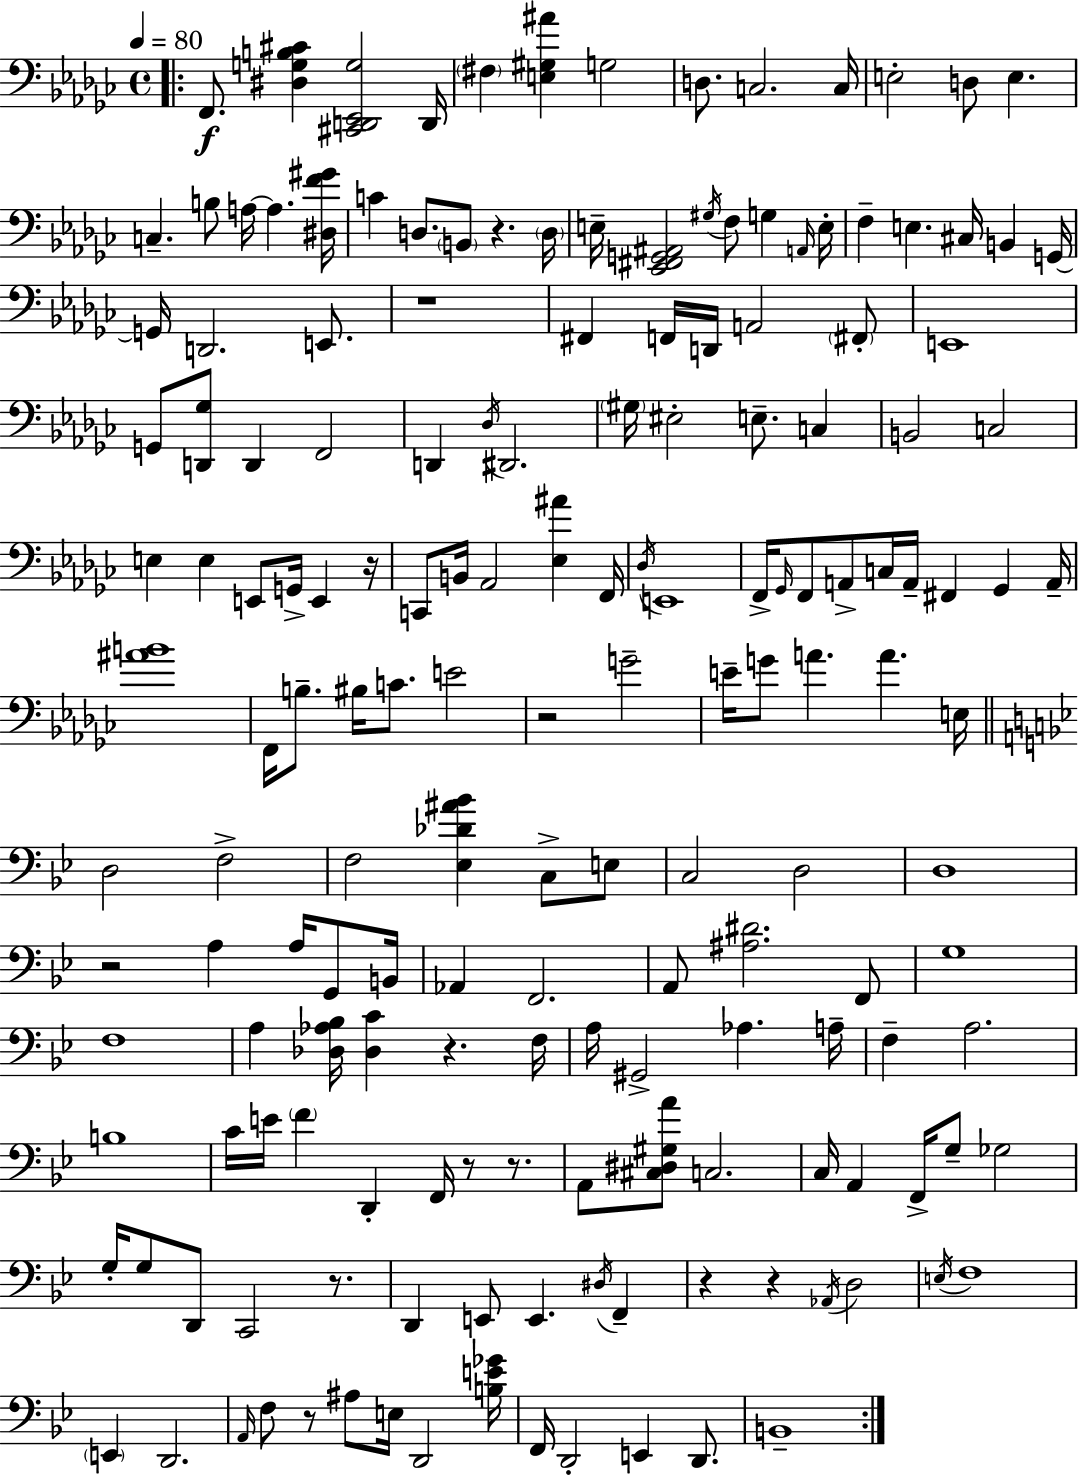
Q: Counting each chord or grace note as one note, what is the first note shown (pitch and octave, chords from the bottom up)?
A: F2